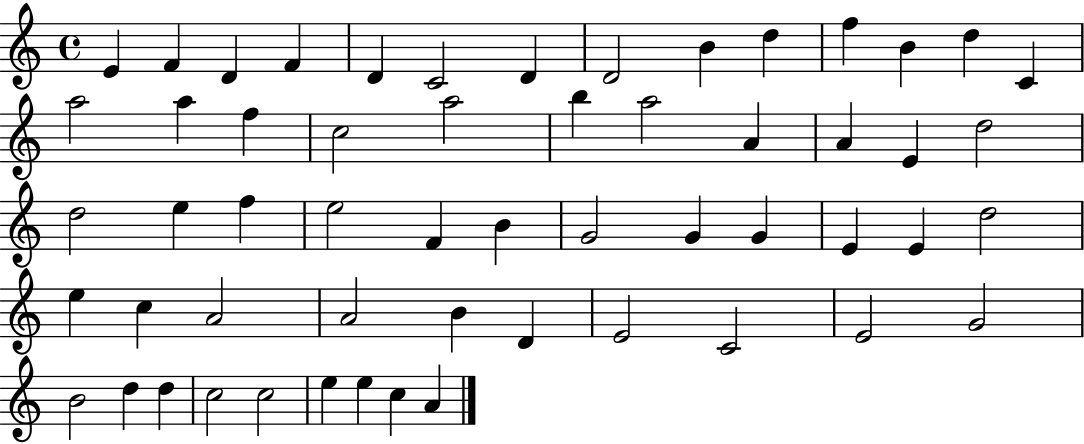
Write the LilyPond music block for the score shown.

{
  \clef treble
  \time 4/4
  \defaultTimeSignature
  \key c \major
  e'4 f'4 d'4 f'4 | d'4 c'2 d'4 | d'2 b'4 d''4 | f''4 b'4 d''4 c'4 | \break a''2 a''4 f''4 | c''2 a''2 | b''4 a''2 a'4 | a'4 e'4 d''2 | \break d''2 e''4 f''4 | e''2 f'4 b'4 | g'2 g'4 g'4 | e'4 e'4 d''2 | \break e''4 c''4 a'2 | a'2 b'4 d'4 | e'2 c'2 | e'2 g'2 | \break b'2 d''4 d''4 | c''2 c''2 | e''4 e''4 c''4 a'4 | \bar "|."
}